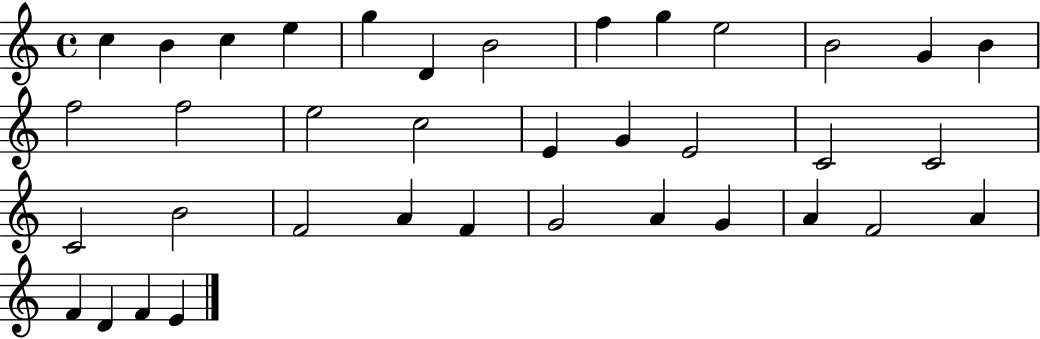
{
  \clef treble
  \time 4/4
  \defaultTimeSignature
  \key c \major
  c''4 b'4 c''4 e''4 | g''4 d'4 b'2 | f''4 g''4 e''2 | b'2 g'4 b'4 | \break f''2 f''2 | e''2 c''2 | e'4 g'4 e'2 | c'2 c'2 | \break c'2 b'2 | f'2 a'4 f'4 | g'2 a'4 g'4 | a'4 f'2 a'4 | \break f'4 d'4 f'4 e'4 | \bar "|."
}